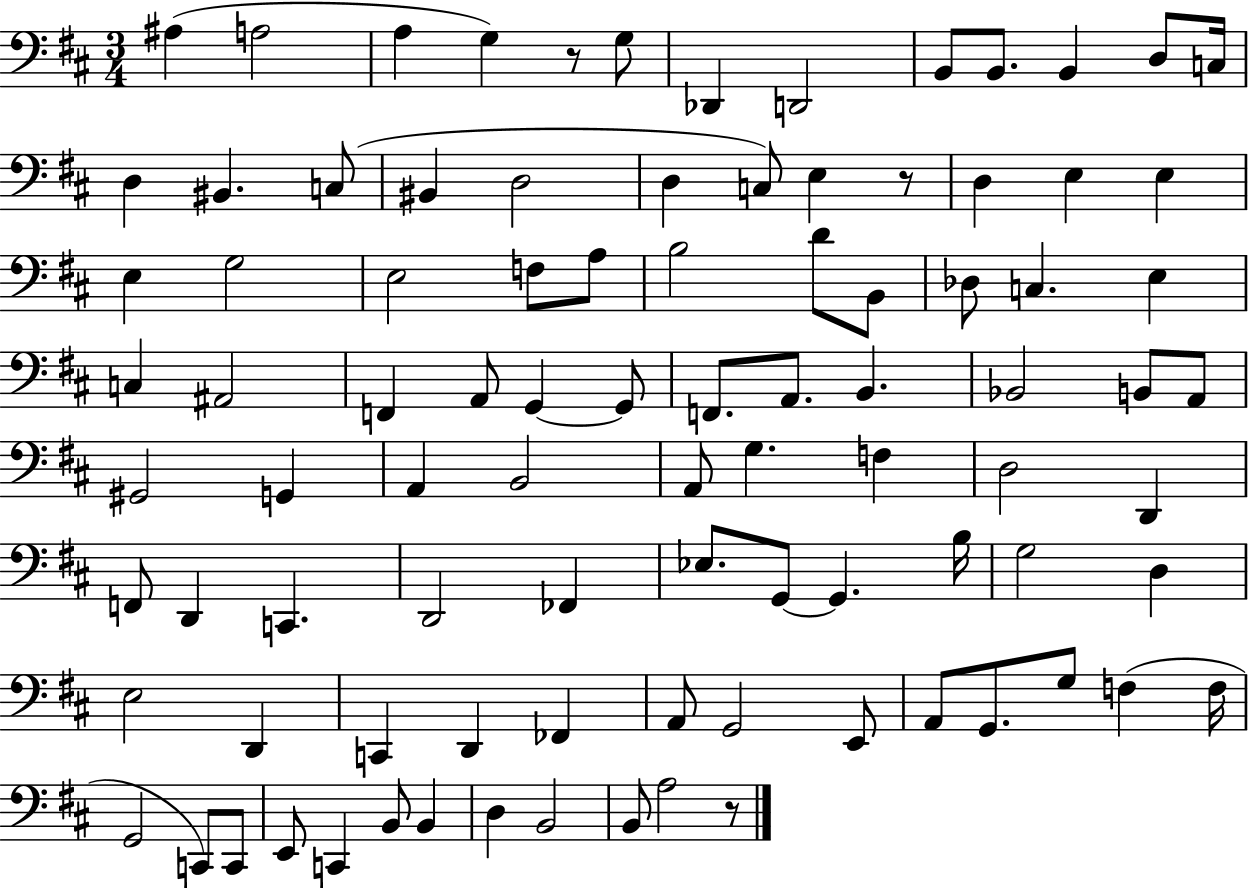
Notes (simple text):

A#3/q A3/h A3/q G3/q R/e G3/e Db2/q D2/h B2/e B2/e. B2/q D3/e C3/s D3/q B#2/q. C3/e B#2/q D3/h D3/q C3/e E3/q R/e D3/q E3/q E3/q E3/q G3/h E3/h F3/e A3/e B3/h D4/e B2/e Db3/e C3/q. E3/q C3/q A#2/h F2/q A2/e G2/q G2/e F2/e. A2/e. B2/q. Bb2/h B2/e A2/e G#2/h G2/q A2/q B2/h A2/e G3/q. F3/q D3/h D2/q F2/e D2/q C2/q. D2/h Fb2/q Eb3/e. G2/e G2/q. B3/s G3/h D3/q E3/h D2/q C2/q D2/q Fb2/q A2/e G2/h E2/e A2/e G2/e. G3/e F3/q F3/s G2/h C2/e C2/e E2/e C2/q B2/e B2/q D3/q B2/h B2/e A3/h R/e